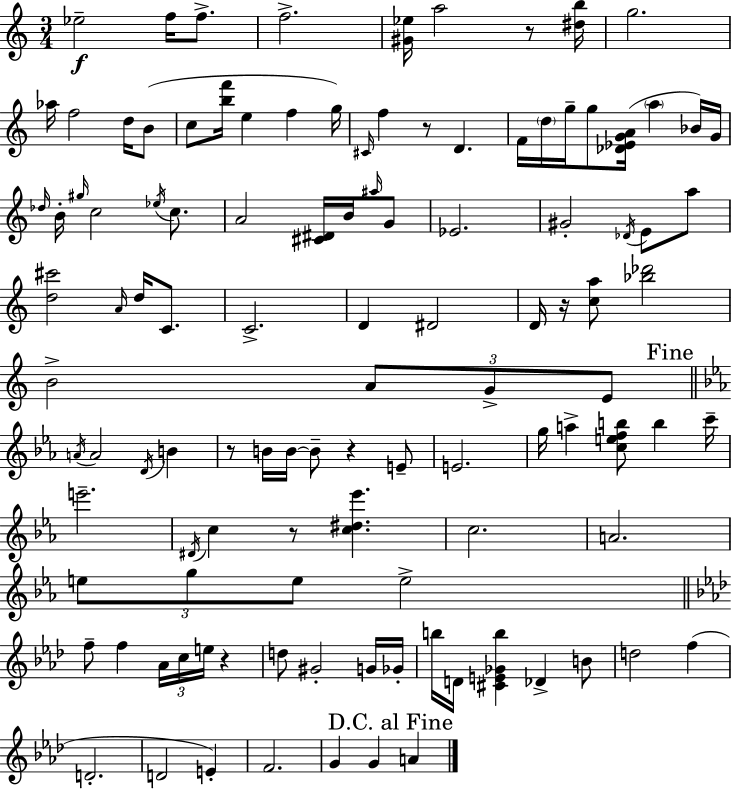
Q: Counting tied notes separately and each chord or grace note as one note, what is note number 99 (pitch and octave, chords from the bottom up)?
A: D4